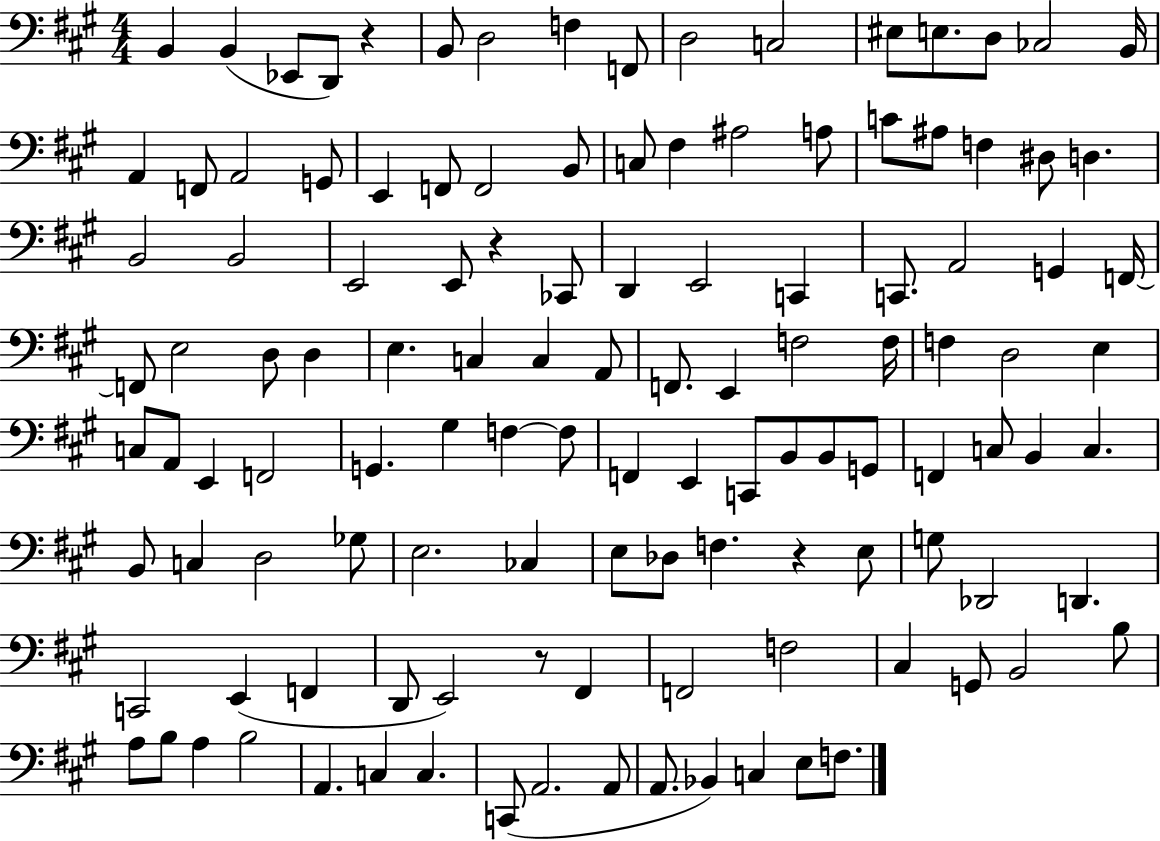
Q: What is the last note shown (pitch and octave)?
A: F3